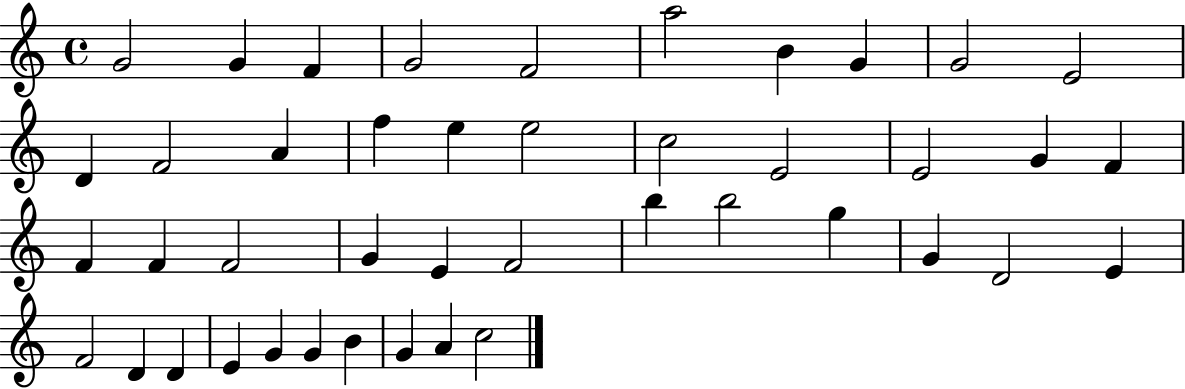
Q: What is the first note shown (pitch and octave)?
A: G4